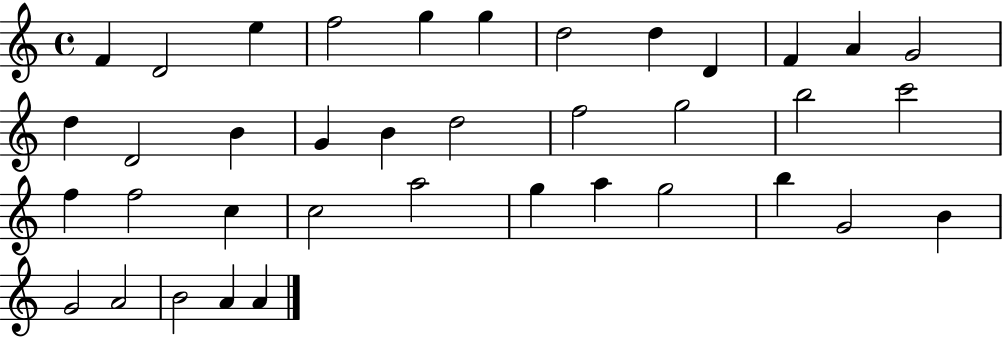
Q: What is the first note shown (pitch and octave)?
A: F4